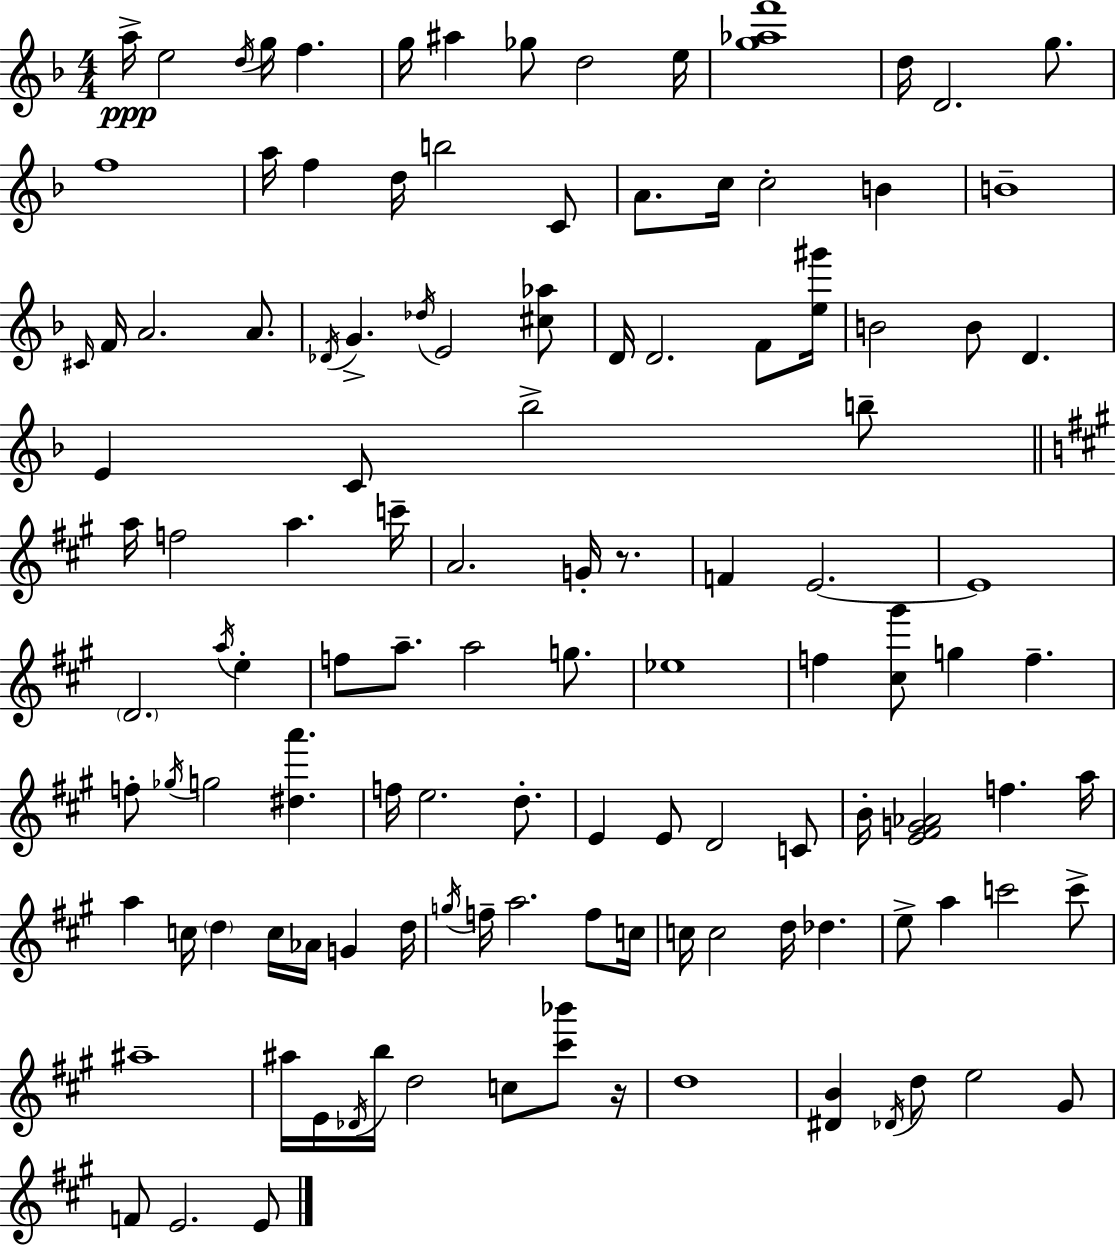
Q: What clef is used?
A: treble